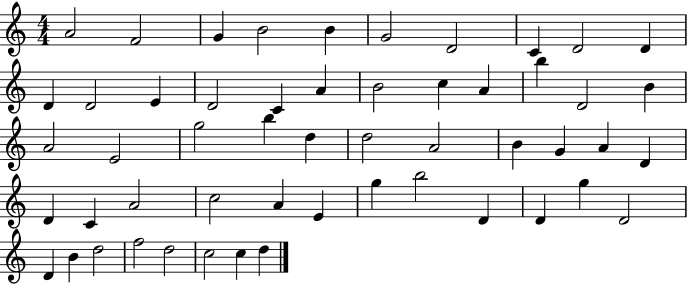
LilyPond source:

{
  \clef treble
  \numericTimeSignature
  \time 4/4
  \key c \major
  a'2 f'2 | g'4 b'2 b'4 | g'2 d'2 | c'4 d'2 d'4 | \break d'4 d'2 e'4 | d'2 c'4 a'4 | b'2 c''4 a'4 | b''4 d'2 b'4 | \break a'2 e'2 | g''2 b''4 d''4 | d''2 a'2 | b'4 g'4 a'4 d'4 | \break d'4 c'4 a'2 | c''2 a'4 e'4 | g''4 b''2 d'4 | d'4 g''4 d'2 | \break d'4 b'4 d''2 | f''2 d''2 | c''2 c''4 d''4 | \bar "|."
}